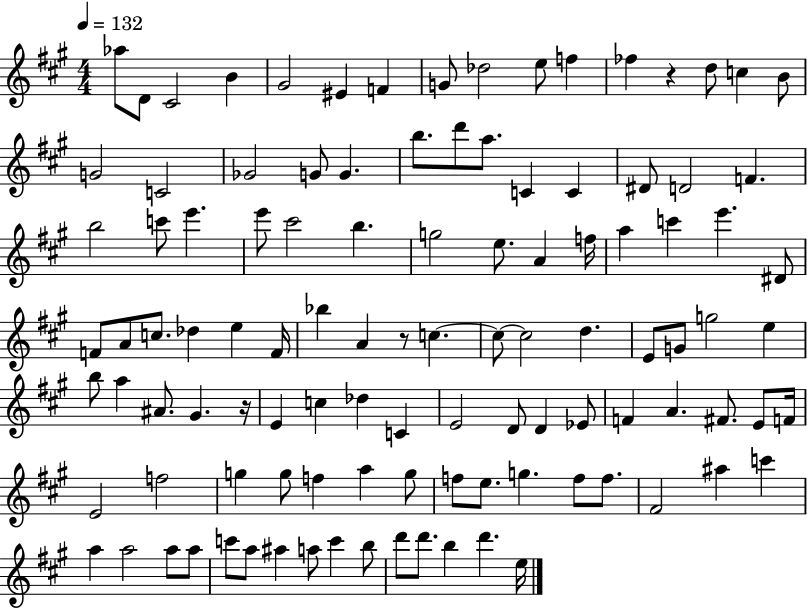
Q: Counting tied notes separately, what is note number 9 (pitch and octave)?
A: Db5